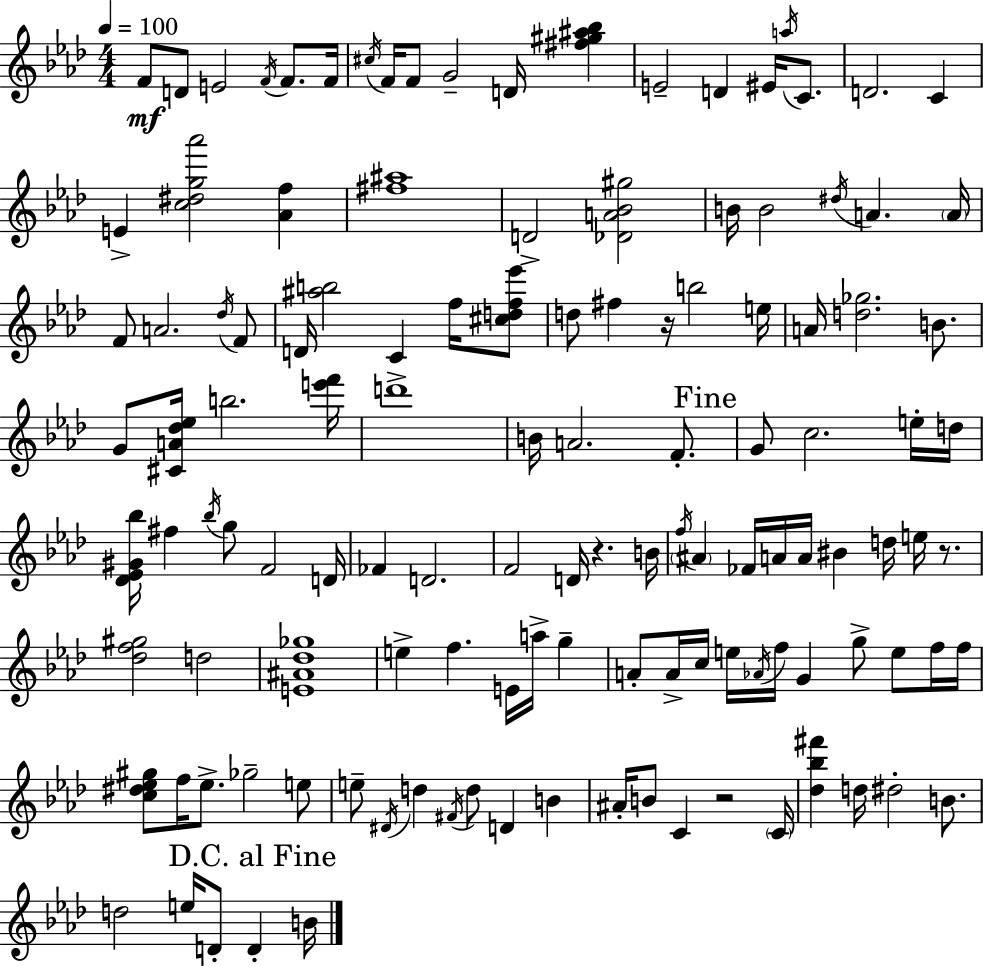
X:1
T:
M:4/4
L:1/8
Q:1/4=100
K:Fm
!mf!F =D =E4 {/F/2} F3/2 F/2 | {/^c/2} F/2 F !tenuto!G4 =D/2 [^f^g^ab]2 | !tenuto!=E4 =D2 ^E/2 {/=a/2} C3/2 | =D6 C2 |
!accent!=E2 [c^dga']4 [Af]2 | [^f^a]8 | !accent!=D4 [_D=AB^g]4 | =B/2 =B4 {/^d/2} =A3 =A/2 |
F =A6 {/d/2} F | =D/2 [^a=b]4 C2 f/2 [^c=dfe'] | =d ^f2 z/2 =b4 =e/2 | =A/2 [=d_g]6 =B3/2 |
G [^C=Ade]/2 =b6 [=e'f']/2 | !accent!=d'8 | =B/2 =A6 .F3/2 "^Fine"| G c6 .=e/2 =d/2 |
[DE^Gb]/2 ^f2 {/b/2} =g =F4 =D/2 | _F2 =D6 | F4 =D/2 z3 =B/2 | {/f/2} ^A2 _F/2 =A/2 =A/2 ^B2 =d/2 =e/2 z3/2 |
[df^g]4 =d4 | [=E^Ad_g]8 | !accent!=e2 f3 =E/2 !accent!=a/2 !tenuto!g2 | .=A !accent!=A/2 c/2 =e/2 {/_A/2} f/2 G2 !accent!g =e f/2 f/2 |
[c^de^g] f/2 !accent!e3/2 !tenuto!_g4 =e | !tenuto!=e {/^D/2} =d2 {/^F/2} =d =D2 =B2 | .^A/2 =B C2 z4 C/2 | [db^f']2 =d/2 .^d4 =B3/2 |
=d4 =e/2 .=D .=D2 =B/2 "^D.C. al Fine"|]